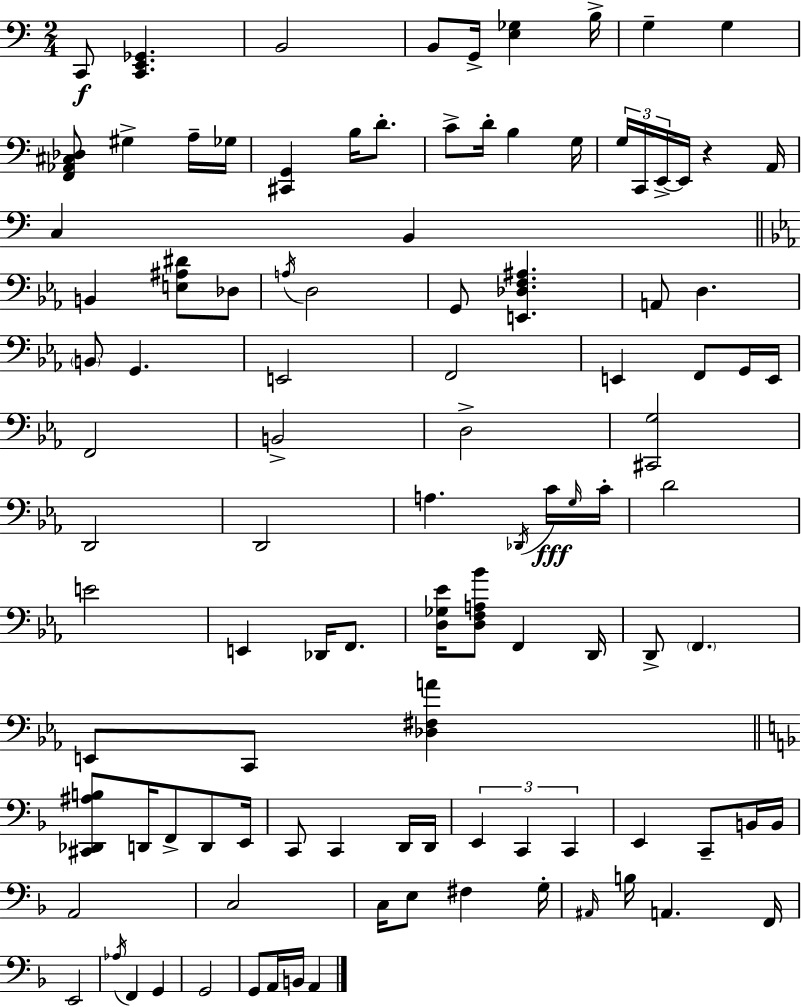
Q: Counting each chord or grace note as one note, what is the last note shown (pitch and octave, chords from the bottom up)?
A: A2